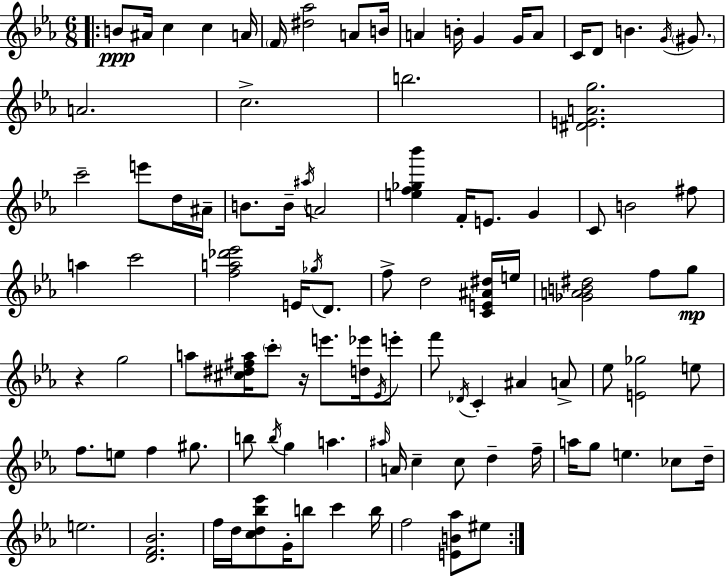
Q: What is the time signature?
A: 6/8